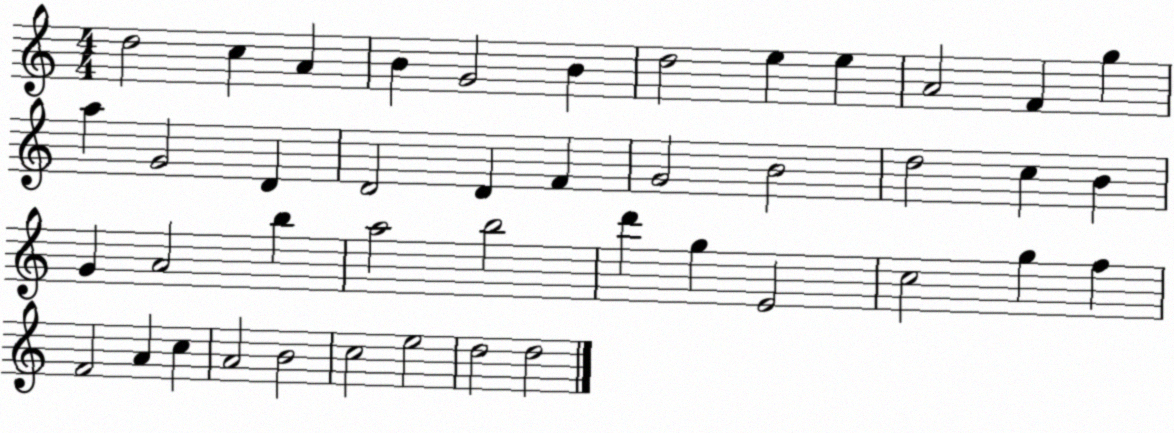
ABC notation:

X:1
T:
M:4/4
L:1/8
K:C
d4 c2 A2 | B2 G4 B2 | d4 e2 e2 | A4 F2 g2 |
a2 G4 D2 | D4 D2 F2 | G4 B4 | d4 c2 B2 |
G2 A4 b2 | a4 b4 | d'2 g2 E4 | c4 g2 f2 |
F4 A2 c2 | A4 B4 | c4 e4 | d4 d4 |]